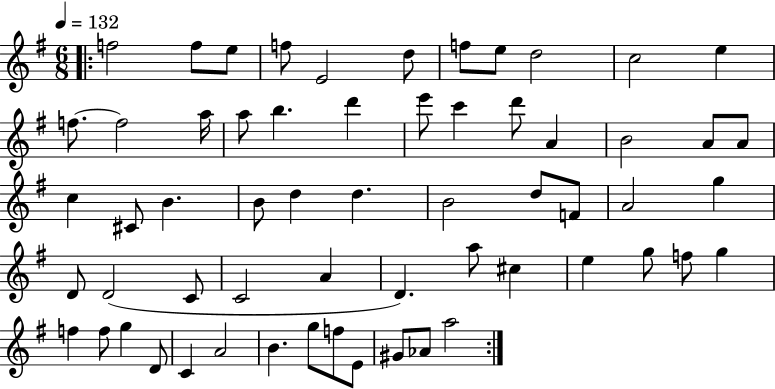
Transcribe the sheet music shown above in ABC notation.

X:1
T:
M:6/8
L:1/8
Q:1/4=132
K:G
|: =f4 =f e | =f E4 d | =f e d4 | c4 e2 |
=f3/2- =f4 a/2 | a b3 d'2 | e' c'2 d' A2 | B4 A A |
c2 ^C B3 | B d2 d3 | B4 d =F | A4 g2 |
D (D4 C | C4 A2 | D3) a ^c2 | e2 g =f g2 |
=f2 =f g2 D | C2 A4 | B3 g =f E | ^G _A =a4 :|